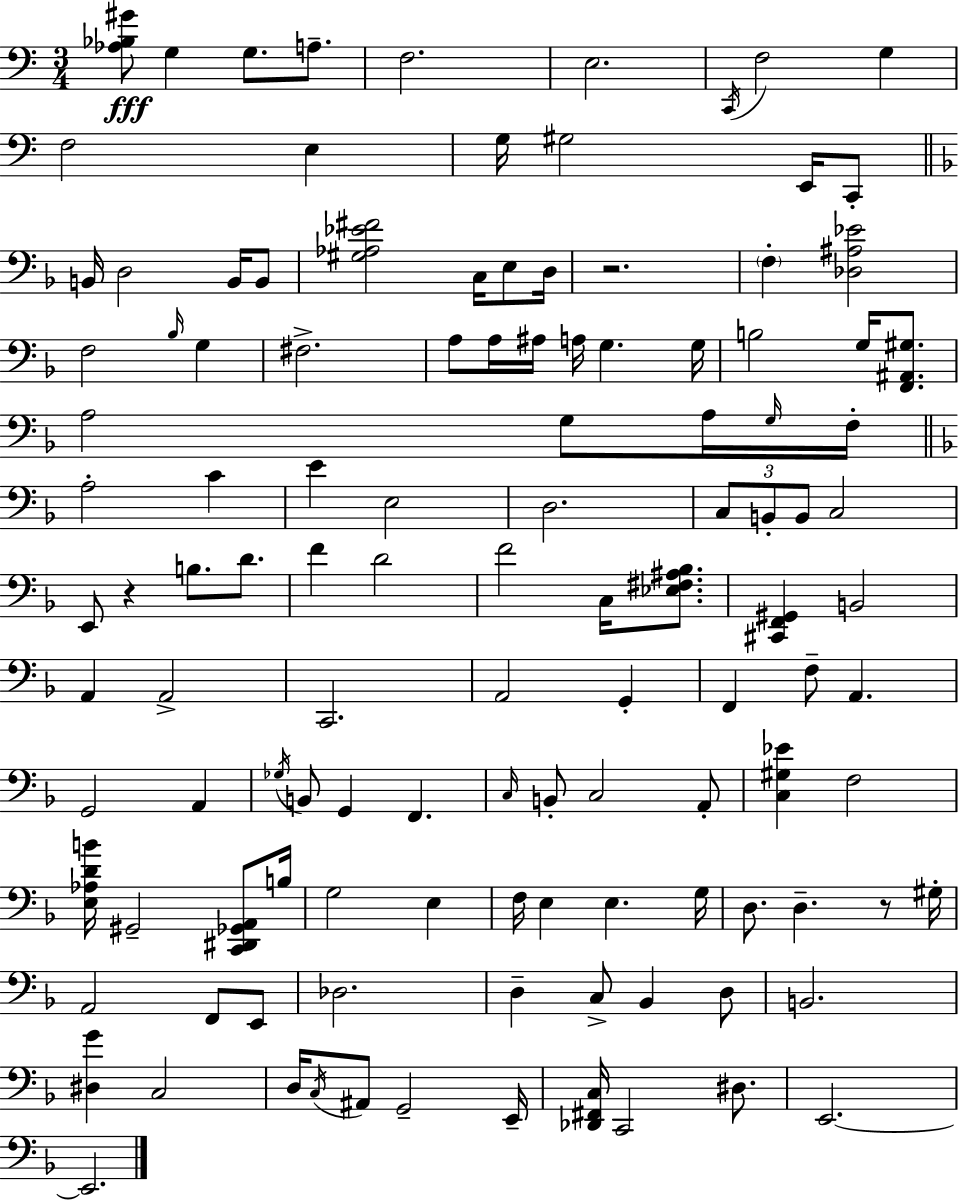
{
  \clef bass
  \numericTimeSignature
  \time 3/4
  \key c \major
  <aes bes gis'>8\fff g4 g8. a8.-- | f2. | e2. | \acciaccatura { c,16 } f2 g4 | \break f2 e4 | g16 gis2 e,16 c,8-. | \bar "||" \break \key f \major b,16 d2 b,16 b,8 | <gis aes ees' fis'>2 c16 e8 d16 | r2. | \parenthesize f4-. <des ais ees'>2 | \break f2 \grace { bes16 } g4 | fis2.-> | a8 a16 ais16 a16 g4. g16 | b2 g16 <f, ais, gis>8. | \break a2 g8 a16 \grace { g16 } f16-. | \bar "||" \break \key f \major a2-. c'4 | e'4 e2 | d2. | \tuplet 3/2 { c8 b,8-. b,8 } c2 | \break e,8 r4 b8. d'8. | f'4 d'2 | f'2 c16 <ees fis ais bes>8. | <cis, f, gis,>4 b,2 | \break a,4 a,2-> | c,2. | a,2 g,4-. | f,4 f8-- a,4. | \break g,2 a,4 | \acciaccatura { ges16 } b,8 g,4 f,4. | \grace { c16 } b,8-. c2 a,8-. | <c gis ees'>4 f2 | \break <e aes d' b'>16 gis,2-- <c, dis, ges, a,>8 b16 | g2 e4 | f16 e4 e4. g16 | d8. d4.-- r8 gis16-. | \break a,2 f,8 e,8 | des2. | d4-- c8-> bes,4 d8 | b,2. | \break <dis g'>4 c2 | d16 \acciaccatura { c16 } ais,8 g,2-- e,16-- | <des, fis, c>16 c,2 dis8. | e,2.~ | \break e,2. | \bar "|."
}